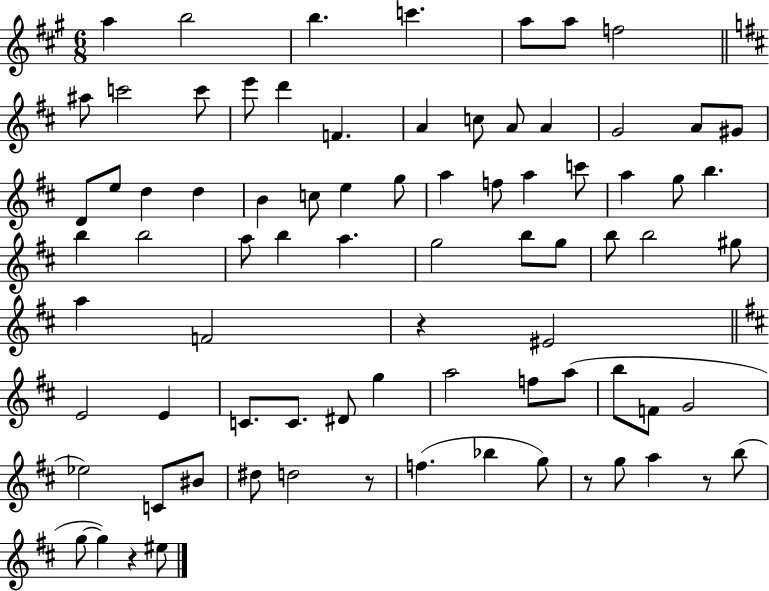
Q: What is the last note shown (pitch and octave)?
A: E#5